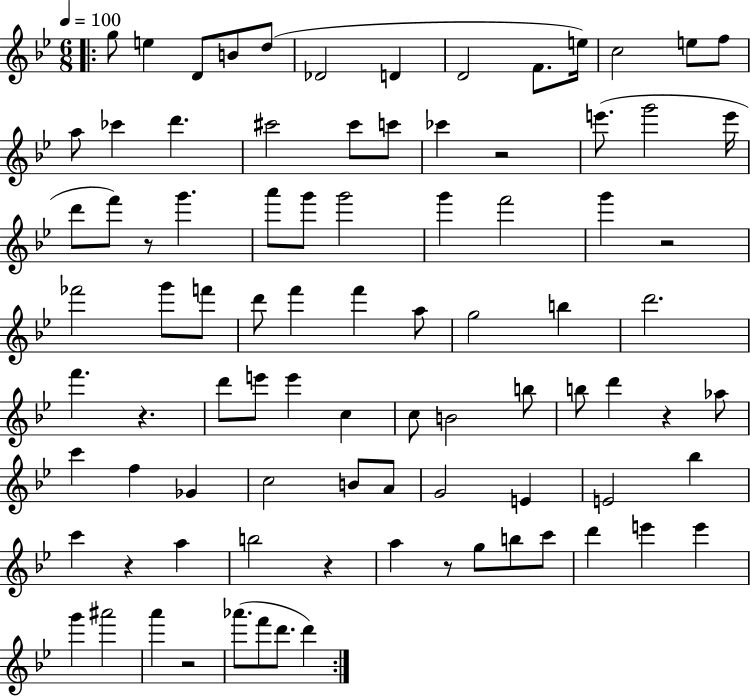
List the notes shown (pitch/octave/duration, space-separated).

G5/e E5/q D4/e B4/e D5/e Db4/h D4/q D4/h F4/e. E5/s C5/h E5/e F5/e A5/e Cb6/q D6/q. C#6/h C#6/e C6/e Cb6/q R/h E6/e. G6/h E6/s D6/e F6/e R/e G6/q. A6/e G6/e G6/h G6/q F6/h G6/q R/h Fb6/h G6/e F6/e D6/e F6/q F6/q A5/e G5/h B5/q D6/h. F6/q. R/q. D6/e E6/e E6/q C5/q C5/e B4/h B5/e B5/e D6/q R/q Ab5/e C6/q F5/q Gb4/q C5/h B4/e A4/e G4/h E4/q E4/h Bb5/q C6/q R/q A5/q B5/h R/q A5/q R/e G5/e B5/e C6/e D6/q E6/q E6/q G6/q A#6/h A6/q R/h Ab6/e. F6/e D6/e. D6/q